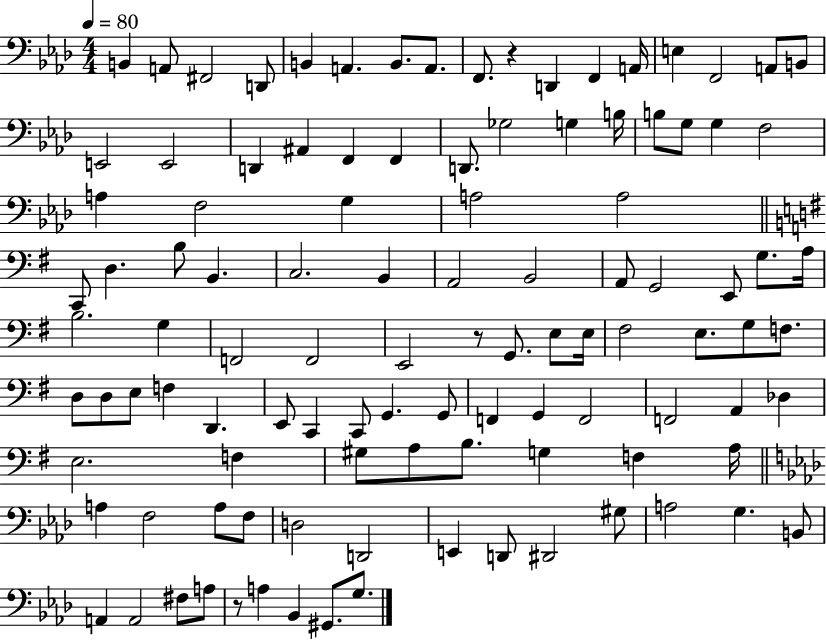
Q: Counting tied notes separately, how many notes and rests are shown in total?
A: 108